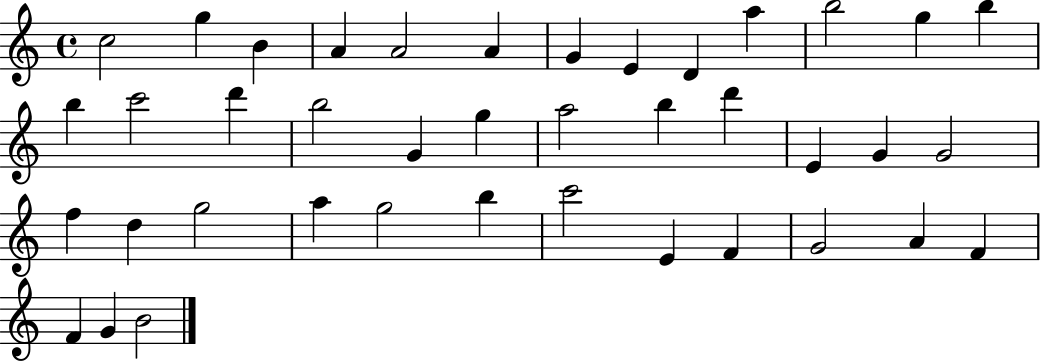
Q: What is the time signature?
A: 4/4